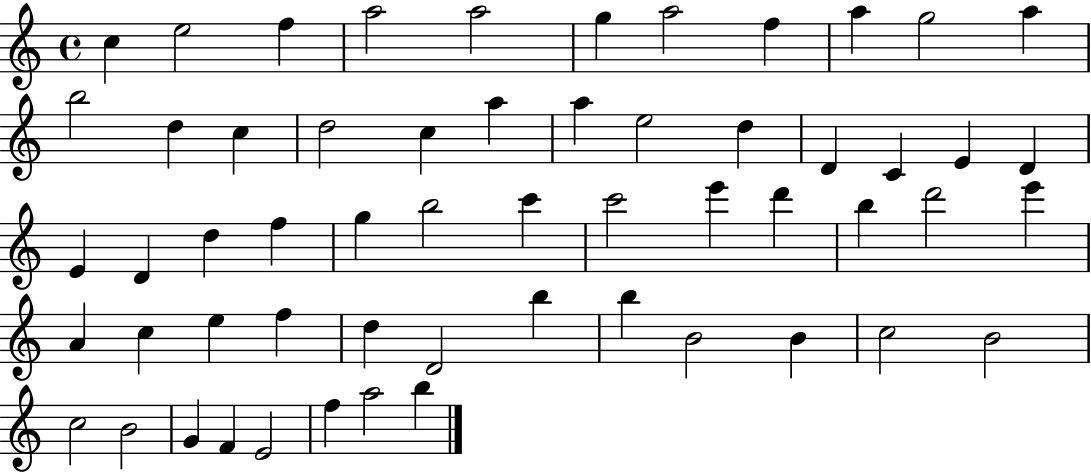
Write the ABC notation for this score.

X:1
T:
M:C
L:1/8
K:C
c2 e4 f2 | a4 a4 | g2 a4 f2 | a2 g4 a2 |
b4 d2 c2 | d4 c2 a2 | a2 e4 d2 | D2 C2 E2 D2 |
E2 D2 d2 f2 | g2 b4 c'2 | c'4 e'2 d'2 | b2 d'4 e'2 |
A2 c2 e2 f2 | d2 D4 b2 | b2 B4 B2 | c4 B4 |
c4 B4 | G2 F2 E4 | f2 a4 b2 |]